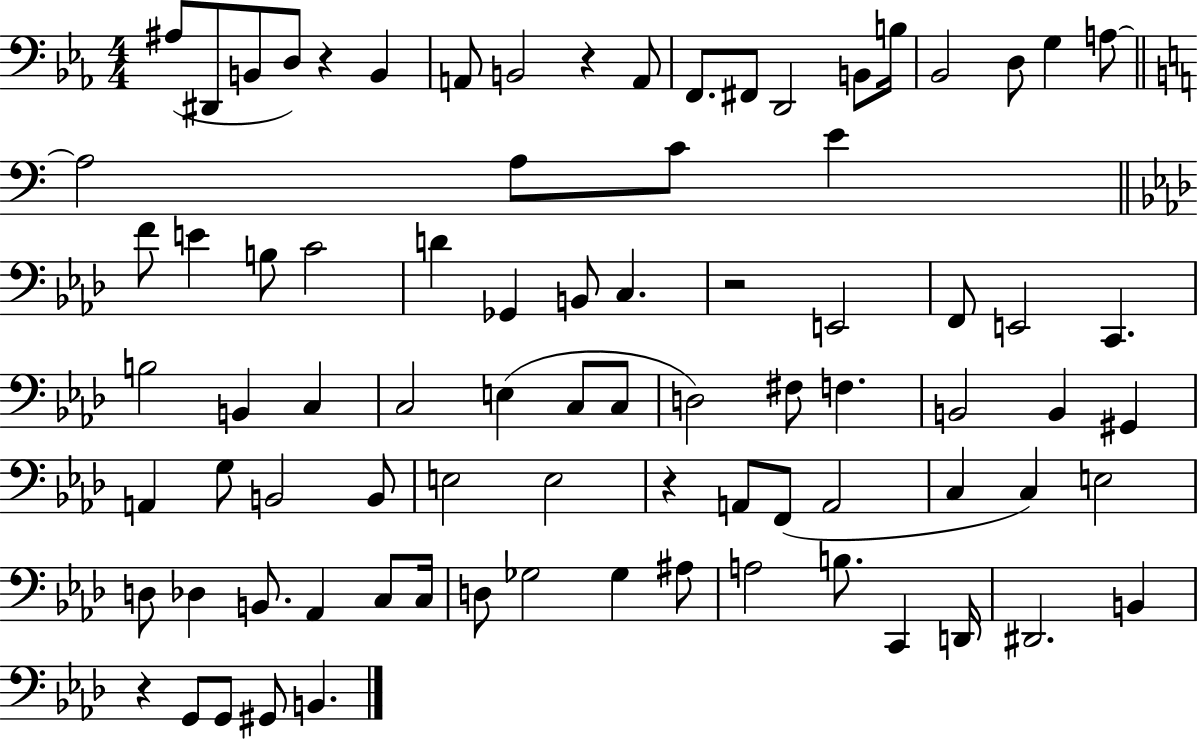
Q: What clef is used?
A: bass